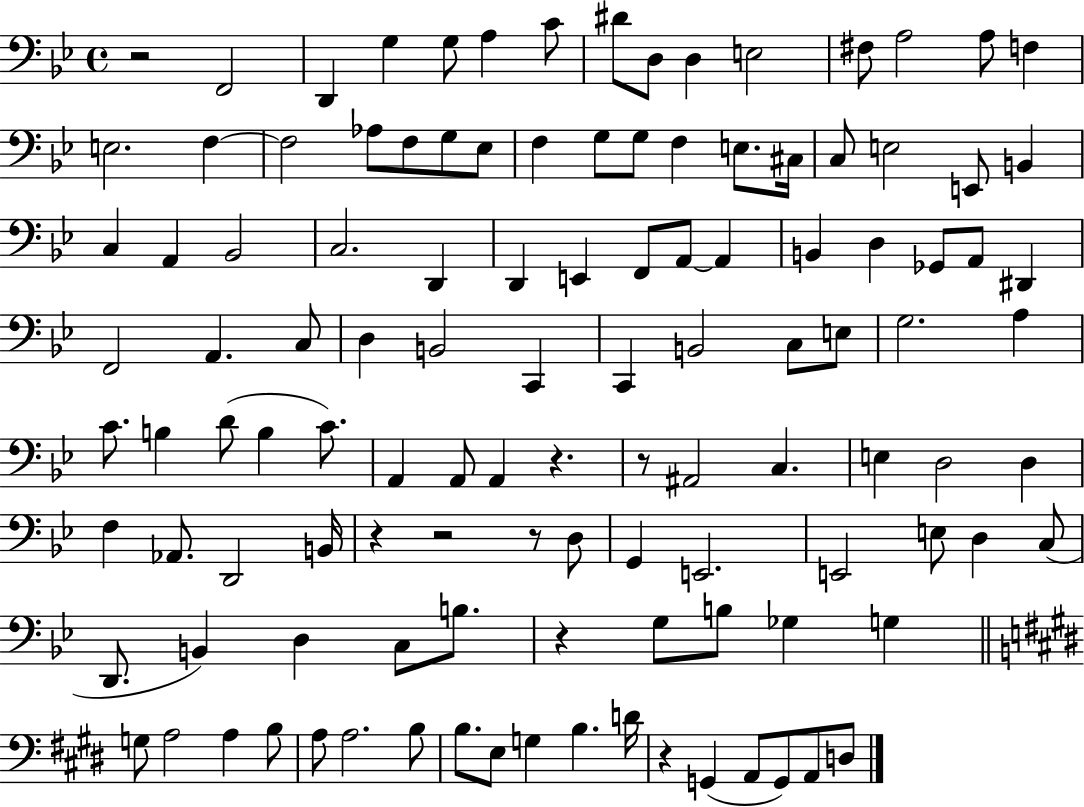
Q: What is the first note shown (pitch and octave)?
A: F2